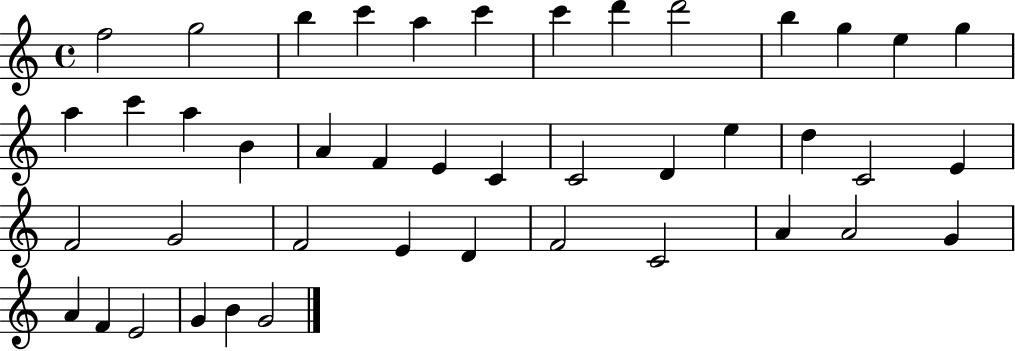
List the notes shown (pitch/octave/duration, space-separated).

F5/h G5/h B5/q C6/q A5/q C6/q C6/q D6/q D6/h B5/q G5/q E5/q G5/q A5/q C6/q A5/q B4/q A4/q F4/q E4/q C4/q C4/h D4/q E5/q D5/q C4/h E4/q F4/h G4/h F4/h E4/q D4/q F4/h C4/h A4/q A4/h G4/q A4/q F4/q E4/h G4/q B4/q G4/h